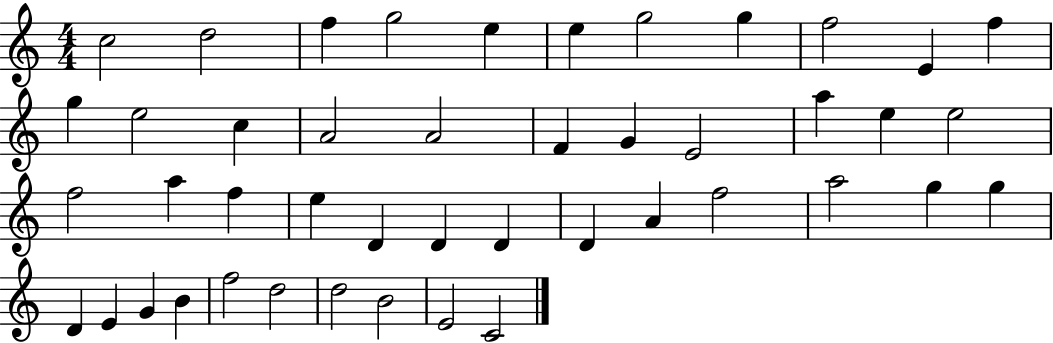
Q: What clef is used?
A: treble